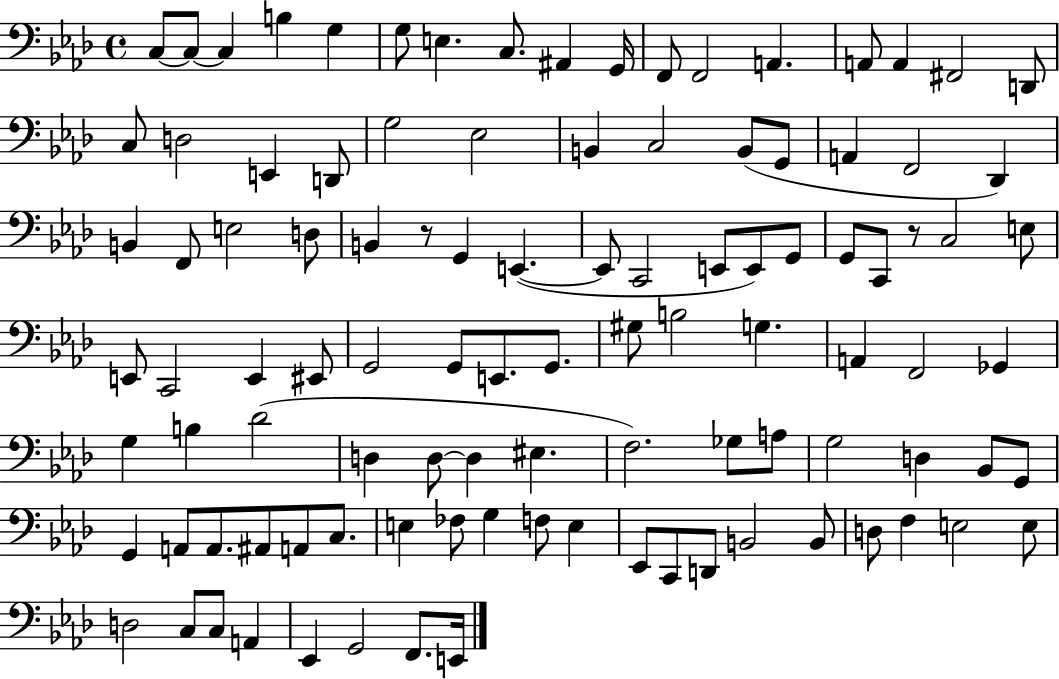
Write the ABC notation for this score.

X:1
T:
M:C
L:1/8
K:Ab clef=bass
C,- C,- C,2 =B,2 G,2 | G, =E,3 C,3/2 ^A,,2 G,,/2 | F,, F,,4 =A,,3 | =A,, =A,,2 ^F,,4 =D,, |
C, =D,4 =E,,2 =D,, | G,4 E,4 | =B,,2 C,4 (=B,, G,, | =A,,2 F,,4 D,,2) |
=B,,2 F,, =E,4 =D, | =B,,2 z G,,2 (=E,,3- | =E,, C,,4 =E,, =E,,) G,, | G,, C,, z C,4 =E, |
=E,, C,,4 =E,,2 ^E,, | G,,4 G,, =E,,3/2 G,,3/2 | ^G, =B,4 =G,3 | =A,,2 F,,4 _G,,2 |
G,2 =B,2 (D4 | =D,2 =D,- =D,2 ^E,3 | F,6) _G, =A, | G,4 =D,2 B,, G,, |
G,,2 =A,, =A,,3/2 ^A,, =A,, C,3/2 | =E,2 _F, G,2 =F, =E,2 | E,, C,, =D,, =B,,4 =B,, | =D, F,2 =E,4 =E, |
=D,4 C, C, =A,,2 | E,,2 G,,4 F,,3/2 =E,,/2 |]